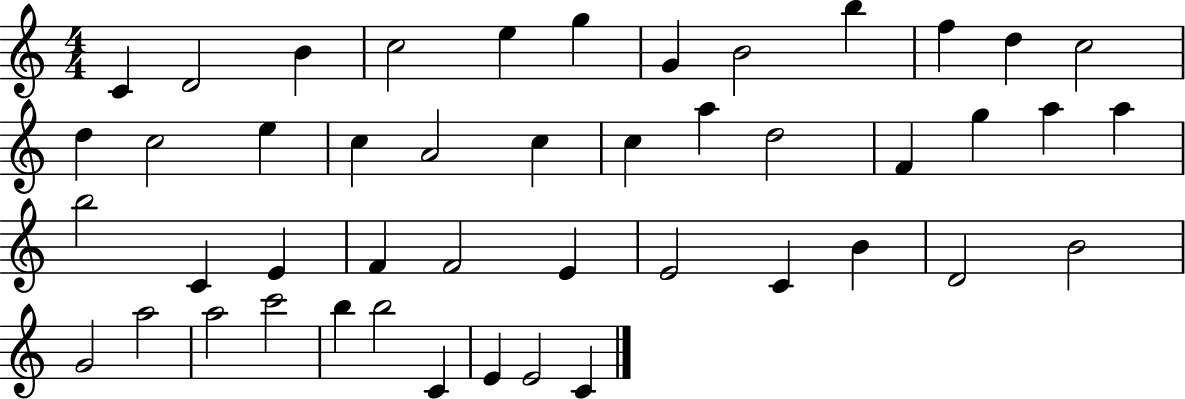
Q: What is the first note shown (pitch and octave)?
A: C4